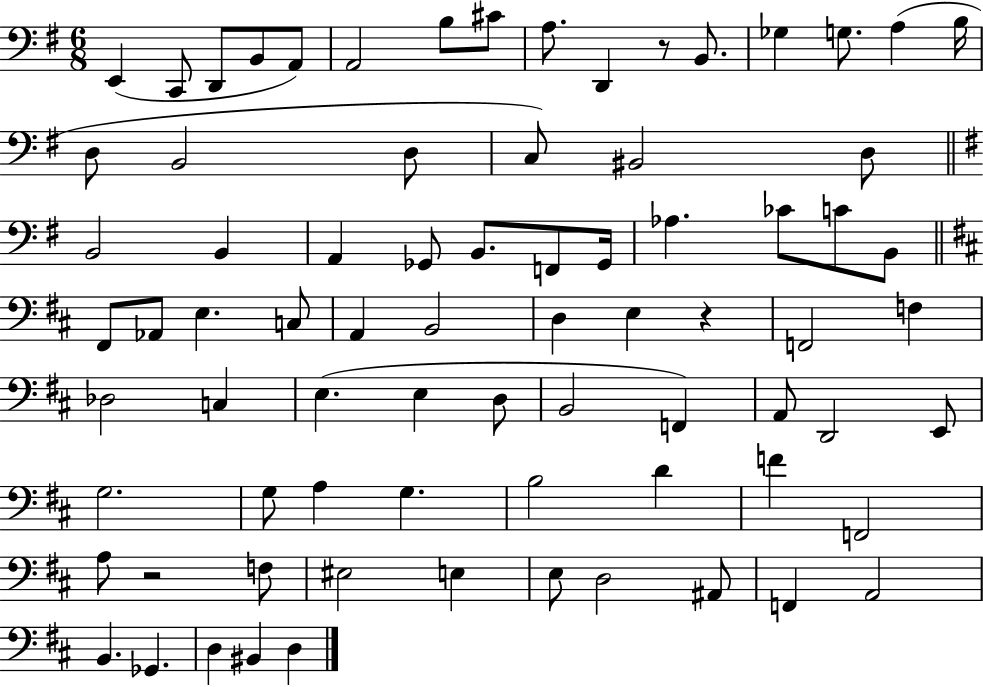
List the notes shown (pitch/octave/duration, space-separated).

E2/q C2/e D2/e B2/e A2/e A2/h B3/e C#4/e A3/e. D2/q R/e B2/e. Gb3/q G3/e. A3/q B3/s D3/e B2/h D3/e C3/e B#2/h D3/e B2/h B2/q A2/q Gb2/e B2/e. F2/e Gb2/s Ab3/q. Cb4/e C4/e B2/e F#2/e Ab2/e E3/q. C3/e A2/q B2/h D3/q E3/q R/q F2/h F3/q Db3/h C3/q E3/q. E3/q D3/e B2/h F2/q A2/e D2/h E2/e G3/h. G3/e A3/q G3/q. B3/h D4/q F4/q F2/h A3/e R/h F3/e E#3/h E3/q E3/e D3/h A#2/e F2/q A2/h B2/q. Gb2/q. D3/q B#2/q D3/q